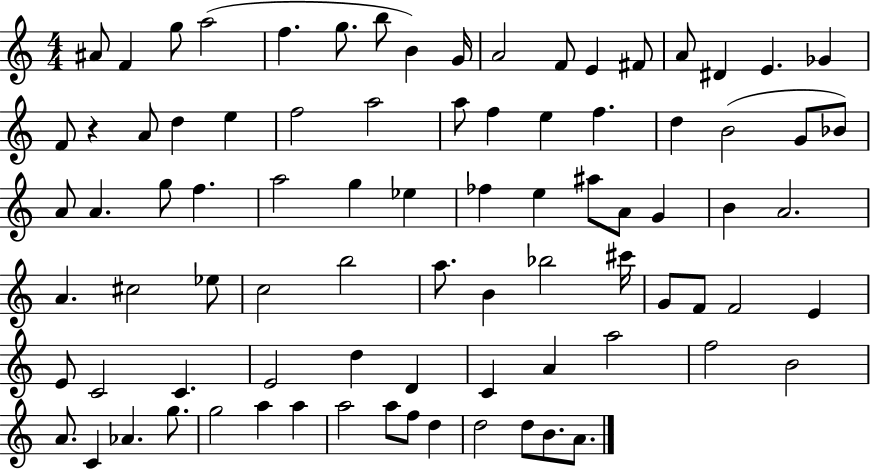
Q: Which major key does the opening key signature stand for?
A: C major